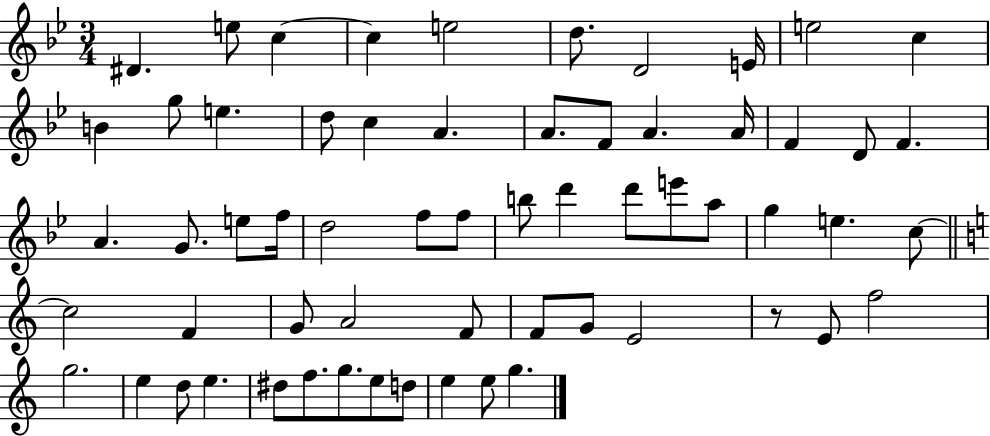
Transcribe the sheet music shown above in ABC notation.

X:1
T:
M:3/4
L:1/8
K:Bb
^D3 =e c2- | c2 =e4 | d3/2 D4 =E/2 | =e4 c2 |
=B2 g =e3 | d c2 A3 | A3/2 F A3 A/2 | F2 D F3 |
A3 G3/2 =e f/2 | d4 f f | =b d'2 d' =e' a | g2 =e3 c- ||
K:C
c4 F2 | G A4 F | F G E4 | z E f4 |
g6 | e2 d e3 | ^d f3/2 g3/2 e =d | e2 e g3 |]